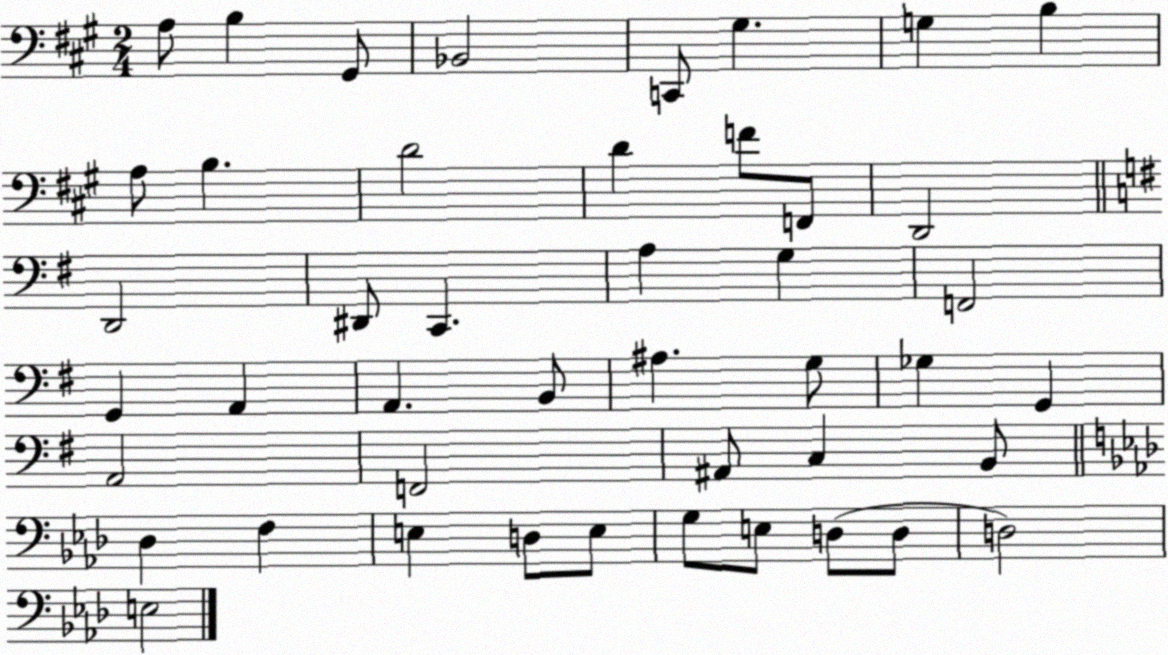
X:1
T:
M:2/4
L:1/8
K:A clef=bass
A, B,2 G,, | _B,,4 | =C,, G,3 | =G,2 B,2 |
A, B,3 | D4 | D2 =F =F,, | D,,4 ||
K:G clef=bass
D,,4 | ^D,, C,,3 | A,2 G,2 | =F,,4 |
G,,2 A,,2 | A,,3 B,, | ^A,3 G, | _G,2 =G,,2 |
A,,4 | =F,,4 | ^A,, C,2 B,, ||
K:Ab clef=bass
D,2 F,2 | =E,2 =D, =E, | G, =E, (=D, =D, | =D,4) |
=E,4 |]